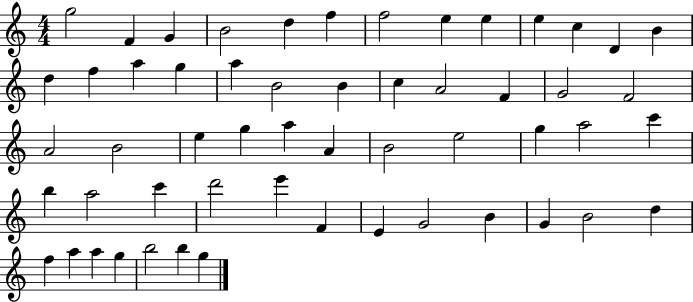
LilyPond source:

{
  \clef treble
  \numericTimeSignature
  \time 4/4
  \key c \major
  g''2 f'4 g'4 | b'2 d''4 f''4 | f''2 e''4 e''4 | e''4 c''4 d'4 b'4 | \break d''4 f''4 a''4 g''4 | a''4 b'2 b'4 | c''4 a'2 f'4 | g'2 f'2 | \break a'2 b'2 | e''4 g''4 a''4 a'4 | b'2 e''2 | g''4 a''2 c'''4 | \break b''4 a''2 c'''4 | d'''2 e'''4 f'4 | e'4 g'2 b'4 | g'4 b'2 d''4 | \break f''4 a''4 a''4 g''4 | b''2 b''4 g''4 | \bar "|."
}